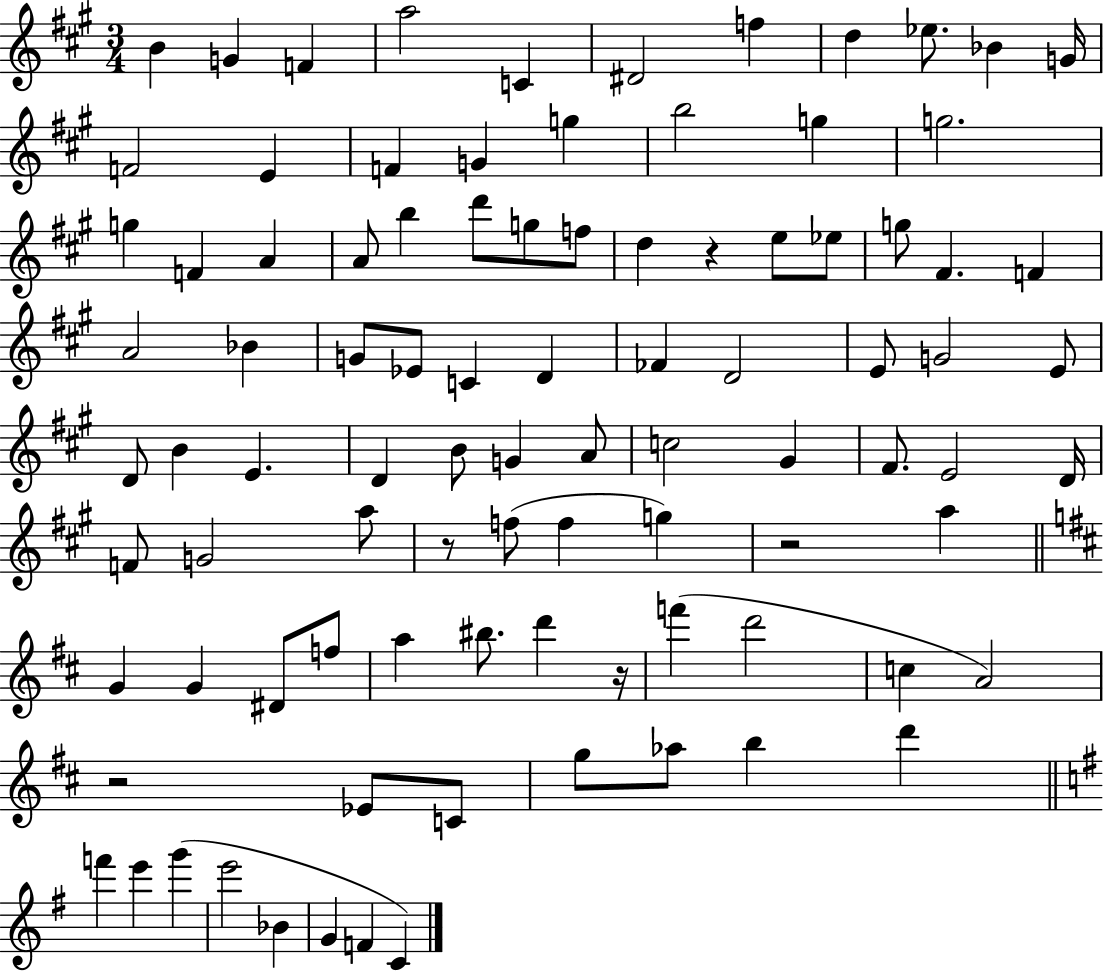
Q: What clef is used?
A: treble